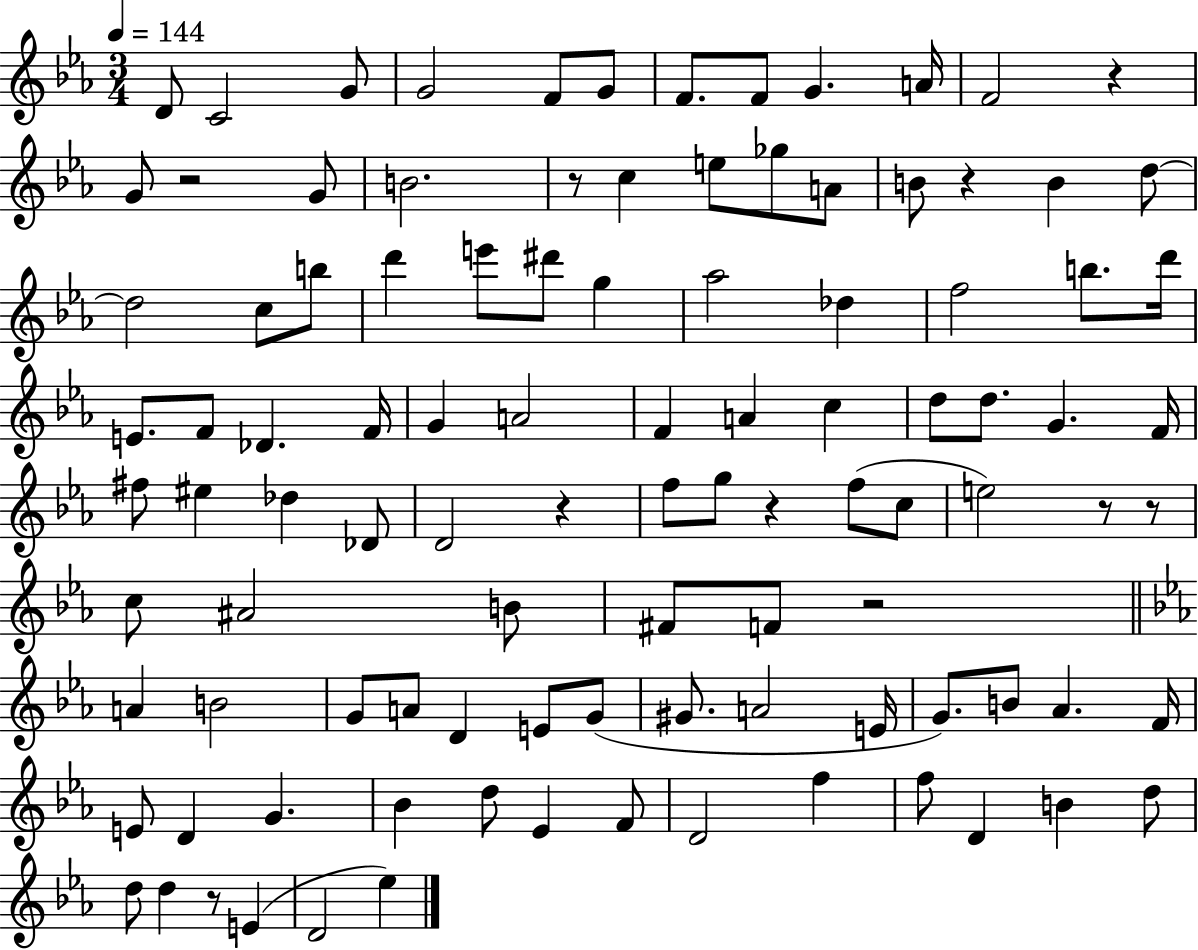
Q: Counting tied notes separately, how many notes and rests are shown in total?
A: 103